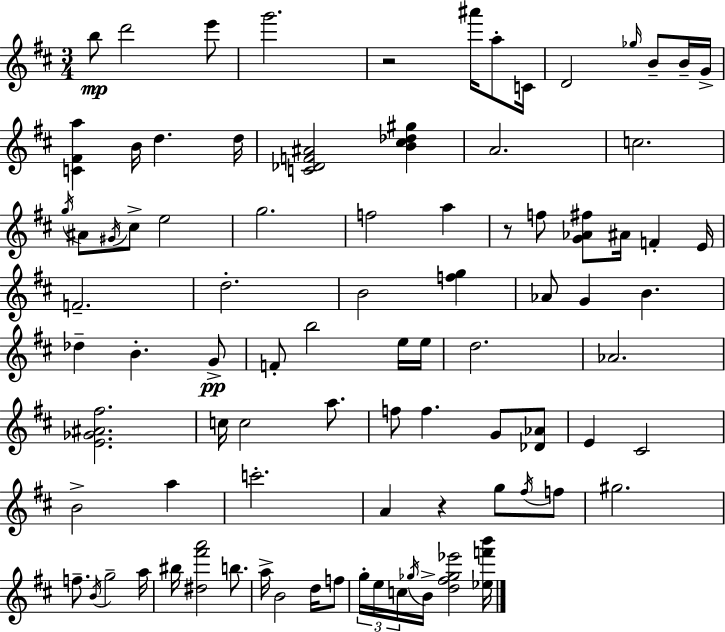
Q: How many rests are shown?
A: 3